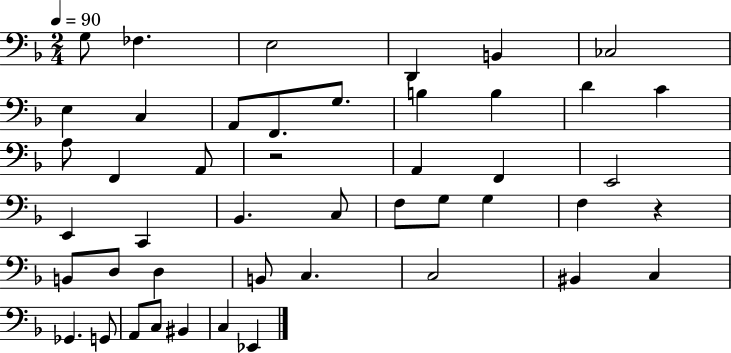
X:1
T:
M:2/4
L:1/8
Q:1/4=90
K:F clef=bass
G, _F,3 | E,4 | D,,2 =B,,2 | _C,4 |
E,2 C,2 | A,, F,,3/2 G,3/2 | =B,2 =B,2 | D2 C2 |
A, F,,2 A,, | z4 | A,,2 F,,2 | E,,4 |
E,,2 C,,2 | B,,3 C, | F, G, G,2 | F,2 z2 |
=B,, D, D,2 | =B,, C,3 | C,4 | ^B,,2 C,2 |
_G,,3 =G,, | A,, C, ^B,,2 | C,2 _E,,2 |]